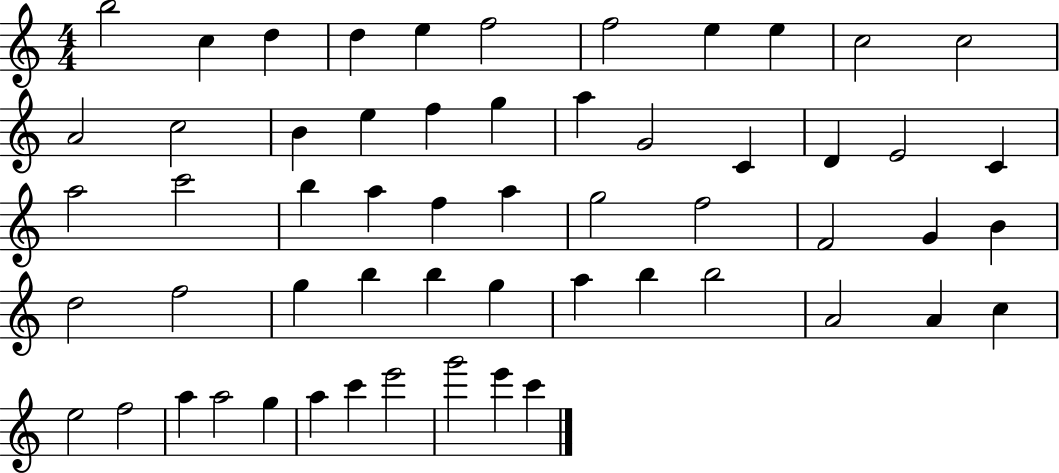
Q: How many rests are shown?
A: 0